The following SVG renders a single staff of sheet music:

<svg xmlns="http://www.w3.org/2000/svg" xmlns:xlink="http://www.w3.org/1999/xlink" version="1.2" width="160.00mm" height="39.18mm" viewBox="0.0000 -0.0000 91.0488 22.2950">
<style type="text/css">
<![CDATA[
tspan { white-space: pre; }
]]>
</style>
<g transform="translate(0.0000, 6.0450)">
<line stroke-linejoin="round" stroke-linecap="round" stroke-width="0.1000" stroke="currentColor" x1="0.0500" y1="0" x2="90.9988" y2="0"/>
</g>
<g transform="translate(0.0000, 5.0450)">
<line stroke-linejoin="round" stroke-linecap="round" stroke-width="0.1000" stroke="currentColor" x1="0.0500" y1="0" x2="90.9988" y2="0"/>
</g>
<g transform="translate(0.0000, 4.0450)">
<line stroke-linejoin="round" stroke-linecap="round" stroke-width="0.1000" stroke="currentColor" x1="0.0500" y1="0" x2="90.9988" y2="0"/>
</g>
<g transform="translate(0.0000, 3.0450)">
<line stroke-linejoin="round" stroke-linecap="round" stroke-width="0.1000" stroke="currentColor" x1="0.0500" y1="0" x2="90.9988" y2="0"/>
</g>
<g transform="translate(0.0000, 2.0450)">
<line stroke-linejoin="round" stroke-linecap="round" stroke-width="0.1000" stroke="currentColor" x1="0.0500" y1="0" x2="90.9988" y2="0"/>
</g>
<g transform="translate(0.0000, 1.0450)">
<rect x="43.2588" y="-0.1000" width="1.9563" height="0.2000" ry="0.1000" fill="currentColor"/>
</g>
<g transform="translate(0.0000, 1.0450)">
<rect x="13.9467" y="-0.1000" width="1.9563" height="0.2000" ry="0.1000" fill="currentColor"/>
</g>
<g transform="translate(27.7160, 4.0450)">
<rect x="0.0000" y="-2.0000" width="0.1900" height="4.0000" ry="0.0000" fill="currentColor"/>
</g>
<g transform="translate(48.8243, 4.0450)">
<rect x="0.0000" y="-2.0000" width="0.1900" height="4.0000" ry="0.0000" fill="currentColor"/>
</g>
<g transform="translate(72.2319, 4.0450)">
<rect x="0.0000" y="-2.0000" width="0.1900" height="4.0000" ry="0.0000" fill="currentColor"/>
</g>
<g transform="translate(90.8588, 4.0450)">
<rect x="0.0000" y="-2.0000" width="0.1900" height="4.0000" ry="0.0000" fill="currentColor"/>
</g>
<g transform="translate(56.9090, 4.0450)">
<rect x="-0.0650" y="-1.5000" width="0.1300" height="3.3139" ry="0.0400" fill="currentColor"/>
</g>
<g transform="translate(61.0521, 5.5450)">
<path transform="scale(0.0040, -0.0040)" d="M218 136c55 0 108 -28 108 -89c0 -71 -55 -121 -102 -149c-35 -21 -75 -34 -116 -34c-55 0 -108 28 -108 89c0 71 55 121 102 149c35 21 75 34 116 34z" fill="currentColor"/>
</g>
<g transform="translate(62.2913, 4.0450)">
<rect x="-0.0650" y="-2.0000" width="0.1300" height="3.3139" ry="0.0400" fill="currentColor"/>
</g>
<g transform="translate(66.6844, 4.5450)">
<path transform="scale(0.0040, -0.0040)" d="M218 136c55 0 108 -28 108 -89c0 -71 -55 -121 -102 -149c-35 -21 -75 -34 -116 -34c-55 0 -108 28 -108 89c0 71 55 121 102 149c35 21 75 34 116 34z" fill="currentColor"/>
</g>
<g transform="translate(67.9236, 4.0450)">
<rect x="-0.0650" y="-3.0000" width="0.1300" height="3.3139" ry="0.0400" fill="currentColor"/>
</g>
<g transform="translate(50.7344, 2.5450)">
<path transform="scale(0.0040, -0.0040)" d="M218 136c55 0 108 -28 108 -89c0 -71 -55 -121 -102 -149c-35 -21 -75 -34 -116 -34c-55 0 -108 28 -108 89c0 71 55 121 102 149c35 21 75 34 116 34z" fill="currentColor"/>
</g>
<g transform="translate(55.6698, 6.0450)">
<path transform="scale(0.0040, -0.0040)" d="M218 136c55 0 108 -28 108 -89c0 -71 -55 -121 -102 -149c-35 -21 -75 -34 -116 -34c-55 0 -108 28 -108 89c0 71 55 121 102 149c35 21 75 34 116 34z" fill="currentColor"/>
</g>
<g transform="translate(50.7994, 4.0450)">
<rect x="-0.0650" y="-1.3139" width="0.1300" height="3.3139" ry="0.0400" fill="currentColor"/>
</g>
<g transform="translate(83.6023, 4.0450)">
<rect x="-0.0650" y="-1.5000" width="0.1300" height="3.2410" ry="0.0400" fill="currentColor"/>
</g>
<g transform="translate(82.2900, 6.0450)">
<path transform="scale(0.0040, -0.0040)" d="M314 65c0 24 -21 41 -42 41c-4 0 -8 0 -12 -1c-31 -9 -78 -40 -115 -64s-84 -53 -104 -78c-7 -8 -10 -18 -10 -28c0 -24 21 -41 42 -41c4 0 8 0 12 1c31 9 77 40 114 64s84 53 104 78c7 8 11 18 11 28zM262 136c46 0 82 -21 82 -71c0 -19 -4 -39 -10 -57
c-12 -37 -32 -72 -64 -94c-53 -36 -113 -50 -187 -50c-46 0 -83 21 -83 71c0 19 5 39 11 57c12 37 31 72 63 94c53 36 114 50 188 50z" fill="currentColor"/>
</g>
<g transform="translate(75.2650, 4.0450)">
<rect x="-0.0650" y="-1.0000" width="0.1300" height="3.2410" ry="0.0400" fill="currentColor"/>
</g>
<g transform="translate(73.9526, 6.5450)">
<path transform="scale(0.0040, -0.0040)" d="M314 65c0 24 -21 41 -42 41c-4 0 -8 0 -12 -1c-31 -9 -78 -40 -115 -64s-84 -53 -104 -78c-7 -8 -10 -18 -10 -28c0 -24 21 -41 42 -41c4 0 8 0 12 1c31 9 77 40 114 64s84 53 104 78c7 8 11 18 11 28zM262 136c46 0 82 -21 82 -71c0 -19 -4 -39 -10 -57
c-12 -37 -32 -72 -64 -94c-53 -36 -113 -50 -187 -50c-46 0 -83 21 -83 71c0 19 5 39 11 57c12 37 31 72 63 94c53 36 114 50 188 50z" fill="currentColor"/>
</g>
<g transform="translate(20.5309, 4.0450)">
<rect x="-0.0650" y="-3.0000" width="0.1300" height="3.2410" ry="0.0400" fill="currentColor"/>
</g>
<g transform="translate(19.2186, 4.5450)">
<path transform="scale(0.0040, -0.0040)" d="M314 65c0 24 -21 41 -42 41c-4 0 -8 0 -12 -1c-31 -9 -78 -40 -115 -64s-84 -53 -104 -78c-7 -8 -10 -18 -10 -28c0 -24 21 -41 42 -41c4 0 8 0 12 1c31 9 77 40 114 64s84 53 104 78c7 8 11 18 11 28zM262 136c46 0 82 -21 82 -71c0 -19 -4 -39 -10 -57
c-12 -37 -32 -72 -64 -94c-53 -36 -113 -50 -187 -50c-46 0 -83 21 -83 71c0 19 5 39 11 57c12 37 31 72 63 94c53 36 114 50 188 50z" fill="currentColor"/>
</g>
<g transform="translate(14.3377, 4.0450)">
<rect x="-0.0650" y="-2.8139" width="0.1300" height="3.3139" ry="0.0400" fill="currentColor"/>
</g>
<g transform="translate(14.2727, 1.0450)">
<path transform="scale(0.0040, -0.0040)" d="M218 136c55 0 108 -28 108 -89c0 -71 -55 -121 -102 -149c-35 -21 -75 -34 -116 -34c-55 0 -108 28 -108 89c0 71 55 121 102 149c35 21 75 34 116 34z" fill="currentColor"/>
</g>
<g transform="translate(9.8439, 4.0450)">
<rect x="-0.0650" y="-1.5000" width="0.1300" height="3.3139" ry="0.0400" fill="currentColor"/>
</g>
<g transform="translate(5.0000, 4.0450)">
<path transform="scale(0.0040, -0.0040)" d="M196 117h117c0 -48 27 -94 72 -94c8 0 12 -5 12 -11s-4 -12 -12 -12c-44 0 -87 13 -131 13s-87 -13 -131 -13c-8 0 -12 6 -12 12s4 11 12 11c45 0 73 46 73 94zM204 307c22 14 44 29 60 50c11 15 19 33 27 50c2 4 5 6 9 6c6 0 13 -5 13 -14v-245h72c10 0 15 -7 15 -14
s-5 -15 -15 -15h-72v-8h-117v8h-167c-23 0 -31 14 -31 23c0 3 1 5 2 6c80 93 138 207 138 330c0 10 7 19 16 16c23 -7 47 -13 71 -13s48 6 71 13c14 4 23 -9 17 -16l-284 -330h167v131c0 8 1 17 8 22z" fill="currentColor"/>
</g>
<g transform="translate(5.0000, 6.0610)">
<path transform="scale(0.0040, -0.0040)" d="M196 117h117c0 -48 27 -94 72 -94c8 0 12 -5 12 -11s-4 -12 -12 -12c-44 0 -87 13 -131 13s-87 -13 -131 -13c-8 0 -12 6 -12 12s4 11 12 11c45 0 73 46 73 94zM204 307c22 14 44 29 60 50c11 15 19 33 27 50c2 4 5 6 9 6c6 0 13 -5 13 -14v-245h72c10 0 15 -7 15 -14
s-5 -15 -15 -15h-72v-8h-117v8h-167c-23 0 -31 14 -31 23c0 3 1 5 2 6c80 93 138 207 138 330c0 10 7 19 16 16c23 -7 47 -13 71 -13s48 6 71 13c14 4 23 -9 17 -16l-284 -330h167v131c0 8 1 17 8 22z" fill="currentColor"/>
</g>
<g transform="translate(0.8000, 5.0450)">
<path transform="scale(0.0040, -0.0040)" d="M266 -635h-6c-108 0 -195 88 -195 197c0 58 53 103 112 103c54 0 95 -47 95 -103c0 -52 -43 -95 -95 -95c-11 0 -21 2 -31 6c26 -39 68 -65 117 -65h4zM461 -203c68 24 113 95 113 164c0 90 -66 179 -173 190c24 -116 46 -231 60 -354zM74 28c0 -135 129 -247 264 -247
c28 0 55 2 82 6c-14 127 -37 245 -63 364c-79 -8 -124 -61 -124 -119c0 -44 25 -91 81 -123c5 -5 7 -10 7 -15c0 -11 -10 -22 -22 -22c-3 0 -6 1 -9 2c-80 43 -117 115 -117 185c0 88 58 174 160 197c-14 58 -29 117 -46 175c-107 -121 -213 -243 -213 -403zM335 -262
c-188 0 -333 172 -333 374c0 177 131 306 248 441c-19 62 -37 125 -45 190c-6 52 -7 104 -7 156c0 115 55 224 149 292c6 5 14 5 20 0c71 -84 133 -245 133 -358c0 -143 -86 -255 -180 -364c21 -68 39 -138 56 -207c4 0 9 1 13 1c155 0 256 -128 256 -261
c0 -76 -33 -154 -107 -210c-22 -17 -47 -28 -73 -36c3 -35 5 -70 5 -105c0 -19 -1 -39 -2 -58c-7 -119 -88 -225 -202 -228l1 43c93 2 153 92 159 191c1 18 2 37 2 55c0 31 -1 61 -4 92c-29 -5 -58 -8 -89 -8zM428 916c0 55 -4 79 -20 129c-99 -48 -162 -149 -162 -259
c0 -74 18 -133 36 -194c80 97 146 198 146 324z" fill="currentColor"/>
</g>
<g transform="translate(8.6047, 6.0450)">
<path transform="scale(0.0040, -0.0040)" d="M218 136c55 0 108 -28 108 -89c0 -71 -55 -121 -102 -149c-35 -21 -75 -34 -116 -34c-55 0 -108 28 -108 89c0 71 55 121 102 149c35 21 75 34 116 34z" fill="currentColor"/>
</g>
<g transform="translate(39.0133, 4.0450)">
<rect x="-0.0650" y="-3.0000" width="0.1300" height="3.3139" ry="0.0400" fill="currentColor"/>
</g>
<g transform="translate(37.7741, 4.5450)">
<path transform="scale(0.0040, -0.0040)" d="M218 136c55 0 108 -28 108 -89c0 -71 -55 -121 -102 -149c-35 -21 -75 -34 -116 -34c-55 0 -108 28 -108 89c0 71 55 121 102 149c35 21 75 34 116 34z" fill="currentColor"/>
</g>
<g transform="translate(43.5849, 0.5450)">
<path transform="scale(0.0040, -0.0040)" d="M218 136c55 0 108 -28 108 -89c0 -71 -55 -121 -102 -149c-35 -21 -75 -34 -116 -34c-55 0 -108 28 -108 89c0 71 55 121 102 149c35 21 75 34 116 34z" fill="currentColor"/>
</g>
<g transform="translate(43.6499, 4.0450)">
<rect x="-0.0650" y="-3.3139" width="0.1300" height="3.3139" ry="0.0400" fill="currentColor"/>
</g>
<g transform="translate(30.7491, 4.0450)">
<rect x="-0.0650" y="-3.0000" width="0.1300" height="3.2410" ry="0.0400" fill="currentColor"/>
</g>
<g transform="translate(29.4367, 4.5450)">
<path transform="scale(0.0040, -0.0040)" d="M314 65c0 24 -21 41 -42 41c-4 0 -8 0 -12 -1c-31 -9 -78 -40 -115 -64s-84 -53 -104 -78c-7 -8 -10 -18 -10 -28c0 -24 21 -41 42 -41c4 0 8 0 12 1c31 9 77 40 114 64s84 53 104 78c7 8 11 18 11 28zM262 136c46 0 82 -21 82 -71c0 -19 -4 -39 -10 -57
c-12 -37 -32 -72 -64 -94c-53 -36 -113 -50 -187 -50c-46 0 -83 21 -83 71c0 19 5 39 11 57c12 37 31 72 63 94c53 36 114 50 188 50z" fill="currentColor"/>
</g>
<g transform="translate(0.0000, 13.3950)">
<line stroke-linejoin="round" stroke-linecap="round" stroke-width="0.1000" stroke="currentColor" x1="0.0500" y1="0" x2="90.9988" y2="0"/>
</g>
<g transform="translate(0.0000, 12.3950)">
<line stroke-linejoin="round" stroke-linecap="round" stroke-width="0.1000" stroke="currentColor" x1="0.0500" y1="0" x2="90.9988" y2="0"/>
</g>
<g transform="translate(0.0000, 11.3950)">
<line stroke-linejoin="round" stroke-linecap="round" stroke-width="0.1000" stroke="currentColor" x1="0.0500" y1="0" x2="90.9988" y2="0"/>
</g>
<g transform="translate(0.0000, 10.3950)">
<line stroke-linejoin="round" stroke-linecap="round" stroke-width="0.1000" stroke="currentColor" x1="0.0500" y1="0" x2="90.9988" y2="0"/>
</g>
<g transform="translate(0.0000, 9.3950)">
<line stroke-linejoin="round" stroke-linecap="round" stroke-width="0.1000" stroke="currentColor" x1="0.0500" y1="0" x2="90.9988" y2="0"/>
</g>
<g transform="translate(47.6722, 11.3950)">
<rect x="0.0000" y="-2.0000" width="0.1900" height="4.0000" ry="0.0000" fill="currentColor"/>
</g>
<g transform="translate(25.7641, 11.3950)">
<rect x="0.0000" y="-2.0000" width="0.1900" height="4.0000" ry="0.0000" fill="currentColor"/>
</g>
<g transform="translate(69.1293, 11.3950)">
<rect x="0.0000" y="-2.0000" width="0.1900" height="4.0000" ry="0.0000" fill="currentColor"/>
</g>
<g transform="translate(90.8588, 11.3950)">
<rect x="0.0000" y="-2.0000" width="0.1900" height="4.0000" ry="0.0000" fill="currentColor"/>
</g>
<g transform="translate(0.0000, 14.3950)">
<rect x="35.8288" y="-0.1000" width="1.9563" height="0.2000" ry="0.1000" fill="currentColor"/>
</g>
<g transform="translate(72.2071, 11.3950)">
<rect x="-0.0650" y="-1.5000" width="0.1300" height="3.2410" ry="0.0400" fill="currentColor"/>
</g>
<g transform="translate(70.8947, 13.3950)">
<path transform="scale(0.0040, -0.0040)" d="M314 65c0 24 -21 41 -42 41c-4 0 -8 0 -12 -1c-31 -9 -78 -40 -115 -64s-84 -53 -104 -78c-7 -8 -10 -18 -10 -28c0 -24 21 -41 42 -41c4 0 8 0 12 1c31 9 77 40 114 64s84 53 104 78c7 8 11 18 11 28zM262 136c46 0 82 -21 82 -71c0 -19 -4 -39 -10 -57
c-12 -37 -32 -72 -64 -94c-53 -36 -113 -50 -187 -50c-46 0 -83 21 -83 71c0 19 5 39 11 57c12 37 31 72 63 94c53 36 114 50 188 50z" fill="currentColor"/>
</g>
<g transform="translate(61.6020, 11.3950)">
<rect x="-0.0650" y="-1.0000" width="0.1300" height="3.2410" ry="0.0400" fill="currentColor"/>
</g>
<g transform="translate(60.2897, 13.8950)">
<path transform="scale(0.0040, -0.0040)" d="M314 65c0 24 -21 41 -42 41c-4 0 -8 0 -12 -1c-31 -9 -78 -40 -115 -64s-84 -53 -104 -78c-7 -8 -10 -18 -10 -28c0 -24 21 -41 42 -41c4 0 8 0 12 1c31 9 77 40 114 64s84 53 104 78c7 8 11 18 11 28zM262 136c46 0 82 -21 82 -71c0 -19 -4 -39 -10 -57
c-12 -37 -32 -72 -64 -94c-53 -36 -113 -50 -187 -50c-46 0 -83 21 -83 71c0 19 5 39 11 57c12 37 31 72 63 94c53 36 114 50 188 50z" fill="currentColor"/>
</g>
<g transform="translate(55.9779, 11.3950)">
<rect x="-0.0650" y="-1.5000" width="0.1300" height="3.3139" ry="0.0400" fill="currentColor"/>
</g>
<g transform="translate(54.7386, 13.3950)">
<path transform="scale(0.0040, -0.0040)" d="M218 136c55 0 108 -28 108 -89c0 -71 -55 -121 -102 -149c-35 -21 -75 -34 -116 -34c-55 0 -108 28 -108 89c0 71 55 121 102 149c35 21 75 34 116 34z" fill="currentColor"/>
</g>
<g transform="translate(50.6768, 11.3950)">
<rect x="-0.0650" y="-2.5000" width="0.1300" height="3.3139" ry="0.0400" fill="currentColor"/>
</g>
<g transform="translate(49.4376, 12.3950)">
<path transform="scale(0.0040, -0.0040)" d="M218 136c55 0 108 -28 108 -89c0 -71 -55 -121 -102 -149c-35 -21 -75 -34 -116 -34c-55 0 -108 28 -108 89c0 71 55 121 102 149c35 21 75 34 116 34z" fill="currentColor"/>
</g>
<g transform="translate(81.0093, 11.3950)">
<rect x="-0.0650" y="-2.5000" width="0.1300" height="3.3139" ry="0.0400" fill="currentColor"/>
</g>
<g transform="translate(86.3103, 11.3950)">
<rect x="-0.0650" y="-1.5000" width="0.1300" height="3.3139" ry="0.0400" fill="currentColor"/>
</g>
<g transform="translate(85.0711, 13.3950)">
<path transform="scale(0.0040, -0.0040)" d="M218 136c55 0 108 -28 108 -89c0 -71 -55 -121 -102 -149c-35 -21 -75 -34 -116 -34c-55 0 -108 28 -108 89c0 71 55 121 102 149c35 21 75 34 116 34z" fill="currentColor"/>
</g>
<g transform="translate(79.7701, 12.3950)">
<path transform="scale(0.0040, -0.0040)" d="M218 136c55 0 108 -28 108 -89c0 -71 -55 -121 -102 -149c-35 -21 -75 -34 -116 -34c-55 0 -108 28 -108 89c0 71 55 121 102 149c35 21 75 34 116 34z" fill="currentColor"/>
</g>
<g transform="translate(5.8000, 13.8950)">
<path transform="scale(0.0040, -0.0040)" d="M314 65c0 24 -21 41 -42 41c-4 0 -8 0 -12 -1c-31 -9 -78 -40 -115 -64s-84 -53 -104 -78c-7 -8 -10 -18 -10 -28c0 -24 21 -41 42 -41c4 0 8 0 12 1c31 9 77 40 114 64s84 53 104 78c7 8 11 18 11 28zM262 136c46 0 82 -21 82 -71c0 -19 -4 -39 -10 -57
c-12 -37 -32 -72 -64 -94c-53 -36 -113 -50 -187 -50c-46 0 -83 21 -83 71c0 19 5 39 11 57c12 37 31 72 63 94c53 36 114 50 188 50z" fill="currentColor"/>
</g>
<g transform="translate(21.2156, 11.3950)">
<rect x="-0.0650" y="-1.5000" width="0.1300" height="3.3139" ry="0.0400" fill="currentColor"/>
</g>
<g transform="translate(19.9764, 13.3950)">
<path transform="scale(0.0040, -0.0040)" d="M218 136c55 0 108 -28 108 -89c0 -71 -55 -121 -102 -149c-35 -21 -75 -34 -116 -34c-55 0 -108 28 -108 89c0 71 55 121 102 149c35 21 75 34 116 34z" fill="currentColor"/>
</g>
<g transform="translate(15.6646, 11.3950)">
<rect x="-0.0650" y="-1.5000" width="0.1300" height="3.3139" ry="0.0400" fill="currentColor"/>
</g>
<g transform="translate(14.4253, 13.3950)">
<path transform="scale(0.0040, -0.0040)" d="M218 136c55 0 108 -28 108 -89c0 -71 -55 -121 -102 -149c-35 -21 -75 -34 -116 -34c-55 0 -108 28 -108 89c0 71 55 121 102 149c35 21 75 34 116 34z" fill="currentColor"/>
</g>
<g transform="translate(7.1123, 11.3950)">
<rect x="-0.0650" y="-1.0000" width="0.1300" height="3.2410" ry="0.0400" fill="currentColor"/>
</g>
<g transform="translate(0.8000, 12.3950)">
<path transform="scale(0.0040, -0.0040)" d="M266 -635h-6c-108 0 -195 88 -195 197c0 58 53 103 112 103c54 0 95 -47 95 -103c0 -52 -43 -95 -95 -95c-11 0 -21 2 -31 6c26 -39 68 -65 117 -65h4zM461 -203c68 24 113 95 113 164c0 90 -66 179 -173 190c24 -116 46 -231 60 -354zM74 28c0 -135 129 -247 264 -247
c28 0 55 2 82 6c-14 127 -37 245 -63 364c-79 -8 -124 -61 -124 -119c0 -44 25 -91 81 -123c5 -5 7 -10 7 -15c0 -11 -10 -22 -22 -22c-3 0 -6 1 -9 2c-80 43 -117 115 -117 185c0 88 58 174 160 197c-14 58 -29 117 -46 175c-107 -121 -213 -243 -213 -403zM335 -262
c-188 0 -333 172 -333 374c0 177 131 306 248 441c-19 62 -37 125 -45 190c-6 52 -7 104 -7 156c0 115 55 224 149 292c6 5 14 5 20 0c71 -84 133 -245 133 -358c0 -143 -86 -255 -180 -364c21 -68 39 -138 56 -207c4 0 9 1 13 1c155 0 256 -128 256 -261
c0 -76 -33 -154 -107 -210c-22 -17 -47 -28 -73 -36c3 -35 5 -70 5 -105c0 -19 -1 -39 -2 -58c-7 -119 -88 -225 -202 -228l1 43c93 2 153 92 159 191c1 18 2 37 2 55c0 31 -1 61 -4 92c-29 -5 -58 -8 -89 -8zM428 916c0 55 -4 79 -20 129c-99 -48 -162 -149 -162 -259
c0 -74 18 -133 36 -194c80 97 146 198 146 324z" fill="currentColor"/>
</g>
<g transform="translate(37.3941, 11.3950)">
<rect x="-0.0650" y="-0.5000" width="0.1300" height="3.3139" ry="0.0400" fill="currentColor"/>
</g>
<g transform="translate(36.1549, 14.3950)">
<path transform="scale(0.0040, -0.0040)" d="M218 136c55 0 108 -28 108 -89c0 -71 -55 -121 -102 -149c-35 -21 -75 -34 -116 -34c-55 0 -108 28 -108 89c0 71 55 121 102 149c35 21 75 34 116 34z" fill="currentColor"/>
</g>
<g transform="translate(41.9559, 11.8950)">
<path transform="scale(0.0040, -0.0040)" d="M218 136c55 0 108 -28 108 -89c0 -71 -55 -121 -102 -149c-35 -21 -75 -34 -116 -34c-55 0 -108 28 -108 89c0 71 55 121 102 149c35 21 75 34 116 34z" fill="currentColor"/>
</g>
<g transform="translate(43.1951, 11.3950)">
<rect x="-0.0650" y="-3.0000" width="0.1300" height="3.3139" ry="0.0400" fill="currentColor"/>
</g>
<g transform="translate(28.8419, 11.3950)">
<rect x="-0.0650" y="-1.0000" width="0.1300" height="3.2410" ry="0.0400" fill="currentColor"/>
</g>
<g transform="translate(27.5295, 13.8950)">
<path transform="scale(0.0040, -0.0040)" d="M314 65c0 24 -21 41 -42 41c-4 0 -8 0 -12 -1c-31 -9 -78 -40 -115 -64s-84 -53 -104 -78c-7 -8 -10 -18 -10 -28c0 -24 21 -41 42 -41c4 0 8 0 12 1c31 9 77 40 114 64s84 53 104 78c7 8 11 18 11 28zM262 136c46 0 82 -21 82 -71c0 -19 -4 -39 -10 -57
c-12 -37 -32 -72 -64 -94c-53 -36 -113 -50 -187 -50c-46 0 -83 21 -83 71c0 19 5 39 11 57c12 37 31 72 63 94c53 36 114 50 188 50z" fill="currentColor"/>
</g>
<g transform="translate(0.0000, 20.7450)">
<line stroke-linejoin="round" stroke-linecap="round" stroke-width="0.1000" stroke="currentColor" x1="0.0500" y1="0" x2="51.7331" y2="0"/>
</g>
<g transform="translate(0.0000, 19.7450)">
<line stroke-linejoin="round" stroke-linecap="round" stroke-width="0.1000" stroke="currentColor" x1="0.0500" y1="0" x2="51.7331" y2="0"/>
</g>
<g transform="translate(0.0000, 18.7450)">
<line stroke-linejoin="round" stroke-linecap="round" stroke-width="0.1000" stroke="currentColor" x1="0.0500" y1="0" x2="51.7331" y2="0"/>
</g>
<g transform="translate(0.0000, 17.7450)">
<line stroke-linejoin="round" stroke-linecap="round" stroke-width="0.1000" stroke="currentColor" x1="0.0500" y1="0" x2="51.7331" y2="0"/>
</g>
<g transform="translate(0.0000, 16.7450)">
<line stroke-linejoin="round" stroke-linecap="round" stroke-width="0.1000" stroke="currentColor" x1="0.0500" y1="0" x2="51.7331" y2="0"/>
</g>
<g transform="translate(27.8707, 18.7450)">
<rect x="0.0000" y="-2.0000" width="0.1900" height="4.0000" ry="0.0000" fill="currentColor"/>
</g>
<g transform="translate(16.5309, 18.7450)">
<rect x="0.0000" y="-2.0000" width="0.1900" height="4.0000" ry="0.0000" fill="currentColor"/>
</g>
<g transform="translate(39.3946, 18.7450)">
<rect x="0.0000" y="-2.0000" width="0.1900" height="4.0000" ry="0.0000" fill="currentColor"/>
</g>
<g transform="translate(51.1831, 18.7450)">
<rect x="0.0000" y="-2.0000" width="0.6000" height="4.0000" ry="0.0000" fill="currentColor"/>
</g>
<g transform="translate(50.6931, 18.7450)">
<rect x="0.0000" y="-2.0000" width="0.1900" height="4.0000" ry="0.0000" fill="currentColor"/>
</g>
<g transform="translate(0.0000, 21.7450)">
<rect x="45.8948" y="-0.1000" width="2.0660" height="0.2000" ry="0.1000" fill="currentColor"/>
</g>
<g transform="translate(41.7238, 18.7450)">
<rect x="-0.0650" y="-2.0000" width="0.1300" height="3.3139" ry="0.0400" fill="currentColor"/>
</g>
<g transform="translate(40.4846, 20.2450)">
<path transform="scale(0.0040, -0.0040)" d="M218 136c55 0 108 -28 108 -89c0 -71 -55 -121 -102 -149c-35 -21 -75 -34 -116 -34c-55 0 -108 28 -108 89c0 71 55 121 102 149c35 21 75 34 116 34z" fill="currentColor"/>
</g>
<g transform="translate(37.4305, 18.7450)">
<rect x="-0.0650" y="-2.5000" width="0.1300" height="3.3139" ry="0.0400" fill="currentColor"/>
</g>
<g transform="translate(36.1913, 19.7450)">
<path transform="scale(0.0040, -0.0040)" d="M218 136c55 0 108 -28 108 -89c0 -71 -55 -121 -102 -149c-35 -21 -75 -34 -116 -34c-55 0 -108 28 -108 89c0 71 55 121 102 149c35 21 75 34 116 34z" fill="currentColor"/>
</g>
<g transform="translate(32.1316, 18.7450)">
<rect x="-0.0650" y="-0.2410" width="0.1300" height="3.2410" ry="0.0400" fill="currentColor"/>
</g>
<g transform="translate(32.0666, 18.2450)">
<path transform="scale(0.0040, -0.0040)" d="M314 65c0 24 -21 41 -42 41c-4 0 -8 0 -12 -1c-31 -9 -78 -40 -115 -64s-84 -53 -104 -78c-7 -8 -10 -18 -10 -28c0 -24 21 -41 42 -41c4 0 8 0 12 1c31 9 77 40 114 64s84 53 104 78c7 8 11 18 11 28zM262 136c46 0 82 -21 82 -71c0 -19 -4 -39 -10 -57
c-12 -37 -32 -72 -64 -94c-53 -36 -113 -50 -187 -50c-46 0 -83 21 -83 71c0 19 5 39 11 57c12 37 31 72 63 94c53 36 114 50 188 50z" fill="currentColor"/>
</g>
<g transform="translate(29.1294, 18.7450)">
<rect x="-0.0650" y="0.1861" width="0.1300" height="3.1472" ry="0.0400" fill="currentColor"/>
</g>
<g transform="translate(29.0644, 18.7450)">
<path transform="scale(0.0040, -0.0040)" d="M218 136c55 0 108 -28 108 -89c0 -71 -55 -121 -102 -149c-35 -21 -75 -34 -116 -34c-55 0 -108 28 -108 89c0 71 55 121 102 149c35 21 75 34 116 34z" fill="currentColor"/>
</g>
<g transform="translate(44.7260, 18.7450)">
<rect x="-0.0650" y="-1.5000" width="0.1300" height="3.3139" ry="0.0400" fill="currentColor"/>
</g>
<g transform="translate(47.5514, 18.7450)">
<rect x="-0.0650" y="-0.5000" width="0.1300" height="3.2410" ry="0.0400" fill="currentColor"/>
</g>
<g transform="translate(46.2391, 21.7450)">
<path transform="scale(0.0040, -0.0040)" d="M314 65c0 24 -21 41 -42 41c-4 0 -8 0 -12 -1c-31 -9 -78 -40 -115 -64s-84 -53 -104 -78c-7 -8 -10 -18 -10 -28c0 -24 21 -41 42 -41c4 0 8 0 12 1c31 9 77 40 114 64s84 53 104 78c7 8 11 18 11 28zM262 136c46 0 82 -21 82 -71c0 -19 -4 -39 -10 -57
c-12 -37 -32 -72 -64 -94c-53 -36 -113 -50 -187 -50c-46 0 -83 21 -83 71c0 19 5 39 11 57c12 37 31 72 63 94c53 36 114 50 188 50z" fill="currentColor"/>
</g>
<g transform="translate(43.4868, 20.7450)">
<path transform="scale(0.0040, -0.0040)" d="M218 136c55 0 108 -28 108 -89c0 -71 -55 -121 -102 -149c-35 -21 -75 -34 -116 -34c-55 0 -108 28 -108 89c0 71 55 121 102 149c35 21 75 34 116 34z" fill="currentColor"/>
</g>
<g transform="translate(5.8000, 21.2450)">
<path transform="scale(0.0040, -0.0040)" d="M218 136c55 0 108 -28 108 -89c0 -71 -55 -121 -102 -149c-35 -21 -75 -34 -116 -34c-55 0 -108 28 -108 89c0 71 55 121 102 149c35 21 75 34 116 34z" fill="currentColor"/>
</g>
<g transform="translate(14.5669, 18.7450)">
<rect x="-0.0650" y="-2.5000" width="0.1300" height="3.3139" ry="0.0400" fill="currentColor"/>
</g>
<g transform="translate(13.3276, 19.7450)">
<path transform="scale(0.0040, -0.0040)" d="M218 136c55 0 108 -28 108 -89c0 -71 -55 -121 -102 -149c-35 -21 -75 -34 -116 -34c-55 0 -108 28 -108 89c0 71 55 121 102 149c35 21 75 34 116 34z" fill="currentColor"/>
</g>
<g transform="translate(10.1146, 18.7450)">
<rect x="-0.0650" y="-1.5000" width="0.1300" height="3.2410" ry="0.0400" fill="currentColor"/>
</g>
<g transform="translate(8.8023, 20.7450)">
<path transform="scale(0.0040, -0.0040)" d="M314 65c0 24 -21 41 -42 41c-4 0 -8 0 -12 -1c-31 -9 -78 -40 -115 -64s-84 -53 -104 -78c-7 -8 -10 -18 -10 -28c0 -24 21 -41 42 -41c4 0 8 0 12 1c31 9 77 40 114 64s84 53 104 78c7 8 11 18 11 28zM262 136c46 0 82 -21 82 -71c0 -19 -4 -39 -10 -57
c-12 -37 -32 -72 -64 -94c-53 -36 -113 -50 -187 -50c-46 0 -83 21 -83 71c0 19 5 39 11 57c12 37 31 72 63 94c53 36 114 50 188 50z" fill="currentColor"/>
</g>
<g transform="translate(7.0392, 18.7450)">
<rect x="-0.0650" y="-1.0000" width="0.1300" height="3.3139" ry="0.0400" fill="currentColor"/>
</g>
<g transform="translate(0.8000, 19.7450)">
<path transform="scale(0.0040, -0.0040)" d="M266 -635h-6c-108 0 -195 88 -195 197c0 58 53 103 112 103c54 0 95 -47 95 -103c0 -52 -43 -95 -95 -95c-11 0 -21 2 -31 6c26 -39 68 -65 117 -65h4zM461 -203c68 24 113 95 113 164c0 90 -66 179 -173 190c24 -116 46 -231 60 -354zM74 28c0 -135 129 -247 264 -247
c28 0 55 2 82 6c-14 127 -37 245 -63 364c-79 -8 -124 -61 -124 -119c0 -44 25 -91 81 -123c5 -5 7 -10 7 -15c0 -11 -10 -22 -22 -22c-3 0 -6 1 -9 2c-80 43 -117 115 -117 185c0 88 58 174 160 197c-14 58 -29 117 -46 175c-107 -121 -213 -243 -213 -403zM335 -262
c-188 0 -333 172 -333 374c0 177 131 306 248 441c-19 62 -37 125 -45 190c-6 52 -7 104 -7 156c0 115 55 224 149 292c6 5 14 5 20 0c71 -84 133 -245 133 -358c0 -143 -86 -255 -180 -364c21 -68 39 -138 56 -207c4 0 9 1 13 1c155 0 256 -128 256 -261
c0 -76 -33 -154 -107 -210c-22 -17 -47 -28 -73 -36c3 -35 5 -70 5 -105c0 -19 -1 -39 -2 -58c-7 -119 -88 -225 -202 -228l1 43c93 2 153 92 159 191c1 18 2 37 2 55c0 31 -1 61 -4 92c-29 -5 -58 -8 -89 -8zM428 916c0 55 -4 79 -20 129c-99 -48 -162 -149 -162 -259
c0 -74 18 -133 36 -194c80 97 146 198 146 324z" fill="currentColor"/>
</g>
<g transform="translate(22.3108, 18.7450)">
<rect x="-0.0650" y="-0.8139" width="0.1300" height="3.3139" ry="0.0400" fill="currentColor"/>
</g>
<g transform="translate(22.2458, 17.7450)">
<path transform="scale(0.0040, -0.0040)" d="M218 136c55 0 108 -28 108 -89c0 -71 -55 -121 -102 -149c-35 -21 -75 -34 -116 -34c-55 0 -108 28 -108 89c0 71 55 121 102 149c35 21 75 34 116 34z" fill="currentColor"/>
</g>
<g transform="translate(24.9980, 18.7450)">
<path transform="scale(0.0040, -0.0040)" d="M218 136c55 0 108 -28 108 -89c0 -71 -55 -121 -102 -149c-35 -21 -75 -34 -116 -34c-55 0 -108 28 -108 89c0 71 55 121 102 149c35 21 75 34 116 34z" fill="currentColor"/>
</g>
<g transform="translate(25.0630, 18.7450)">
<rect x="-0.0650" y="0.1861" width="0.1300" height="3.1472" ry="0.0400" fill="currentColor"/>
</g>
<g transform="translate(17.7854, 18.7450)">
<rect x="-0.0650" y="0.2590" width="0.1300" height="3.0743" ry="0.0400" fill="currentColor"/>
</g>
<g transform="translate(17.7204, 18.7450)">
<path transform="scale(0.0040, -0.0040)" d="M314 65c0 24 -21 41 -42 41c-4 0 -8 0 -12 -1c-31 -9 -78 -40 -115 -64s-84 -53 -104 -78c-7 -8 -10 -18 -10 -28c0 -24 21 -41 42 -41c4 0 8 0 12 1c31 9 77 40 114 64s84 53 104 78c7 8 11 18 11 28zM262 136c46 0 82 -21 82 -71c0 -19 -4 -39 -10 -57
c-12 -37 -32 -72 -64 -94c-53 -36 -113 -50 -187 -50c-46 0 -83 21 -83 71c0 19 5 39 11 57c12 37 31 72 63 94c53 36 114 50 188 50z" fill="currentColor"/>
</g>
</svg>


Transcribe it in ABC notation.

X:1
T:
M:4/4
L:1/8
K:C
E2 a2 A4 | A4 A2 b2 | e2 E2 F2 A2 | D4 E4 |
D4 E2 E2 | D4 C2 A2 | G2 E2 D4 | E4 G2 E2 |
D2 E4 G2 | B4 d2 B2 | B2 c4 G2 | F2 E2 C4 |]